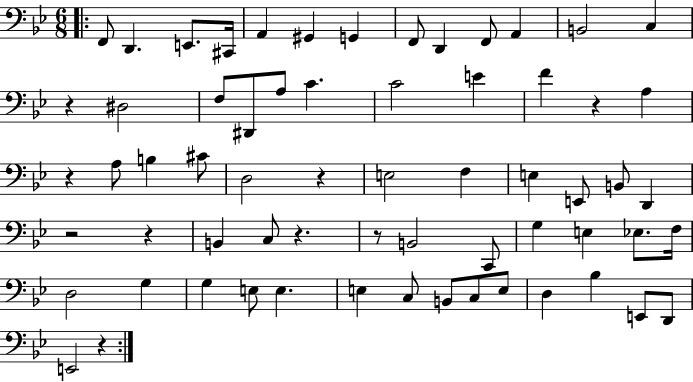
F2/e D2/q. E2/e. C#2/s A2/q G#2/q G2/q F2/e D2/q F2/e A2/q B2/h C3/q R/q D#3/h F3/e D#2/e A3/e C4/q. C4/h E4/q F4/q R/q A3/q R/q A3/e B3/q C#4/e D3/h R/q E3/h F3/q E3/q E2/e B2/e D2/q R/h R/q B2/q C3/e R/q. R/e B2/h C2/e G3/q E3/q Eb3/e. F3/s D3/h G3/q G3/q E3/e E3/q. E3/q C3/e B2/e C3/e E3/e D3/q Bb3/q E2/e D2/e E2/h R/q